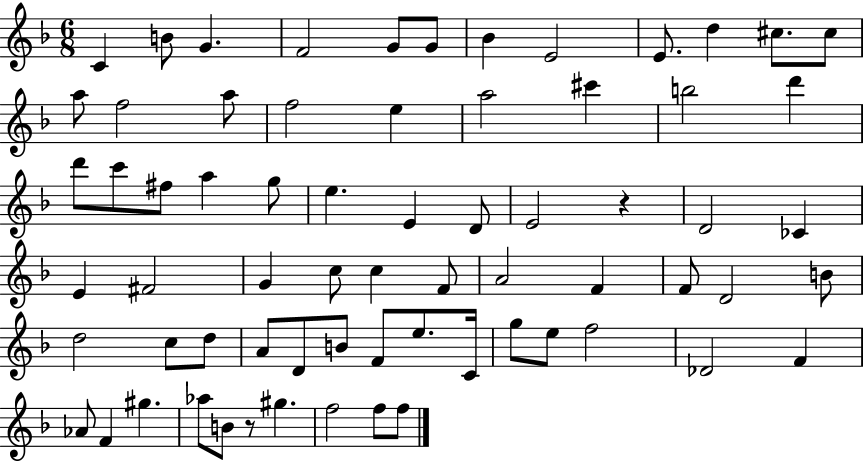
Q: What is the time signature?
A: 6/8